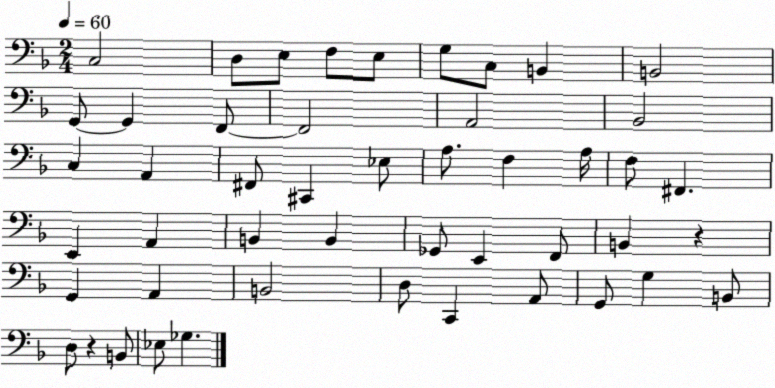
X:1
T:
M:2/4
L:1/8
Q:1/4=60
K:F clef=bass
C,4 | D, E, F, E, | G, C, =B,,2 | =B,,4 |
G,,- G,,2 F,,- | F,,4 | A,,4 | B,,4 |
C,2 A,,2 | ^F,, ^C,,2 _E, | A,3/2 F,2 A,/2 | F, ^F,,3 |
E,,2 A,,2 | =B,,2 =B,,2 | _G,, E,,2 F,, | =B,,2 z2 |
G,,2 A,,2 | =B,,4 | D, C,,2 A,, | G,, G,2 =B,, |
D, z2 =B,, | _E, _G,3 |]